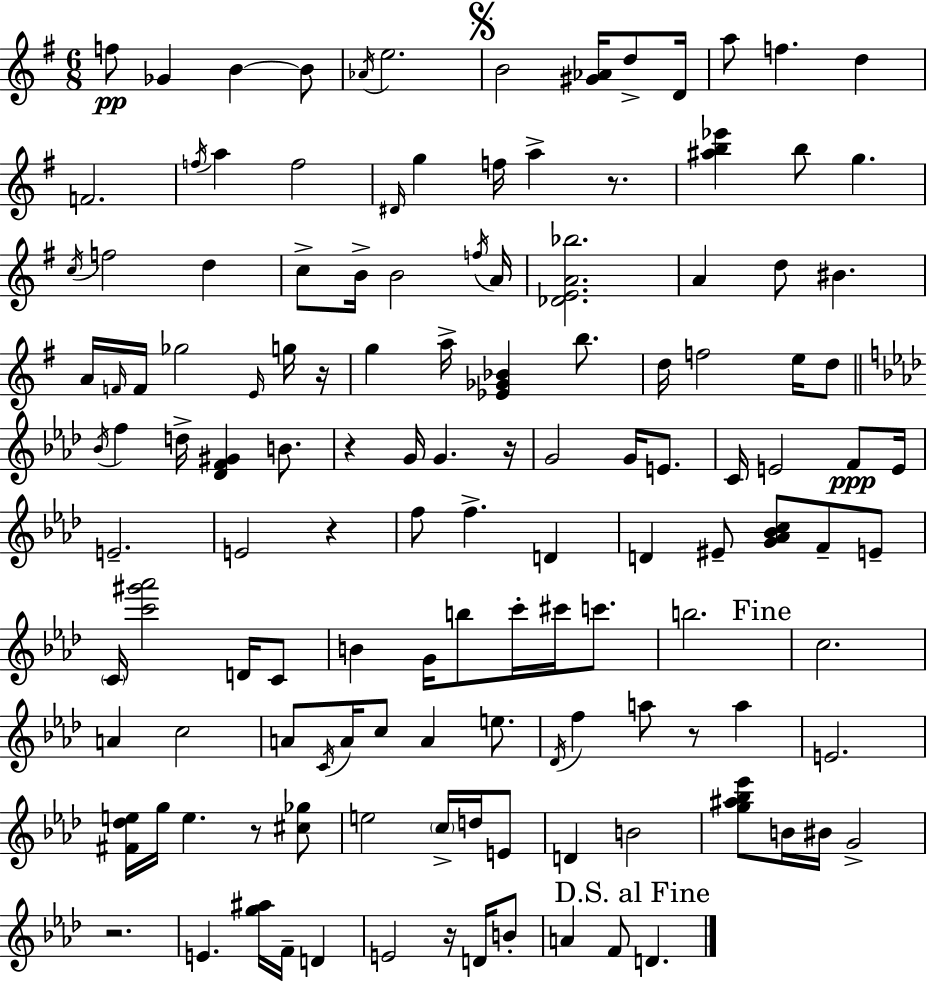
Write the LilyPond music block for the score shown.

{
  \clef treble
  \numericTimeSignature
  \time 6/8
  \key e \minor
  f''8\pp ges'4 b'4~ b'8 | \acciaccatura { aes'16 } e''2. | \mark \markup { \musicglyph "scripts.segno" } b'2 <gis' aes'>16 d''8-> d'16 | a''8 f''4. d''4 | \break f'2. | \acciaccatura { f''16 } a''4 f''2 | \grace { dis'16 } g''4 f''16 a''4-> r8. | <ais'' b'' ees'''>4 b''8 g''4. | \break \acciaccatura { c''16 } f''2 d''4 | c''8-> b'16-> b'2 \acciaccatura { f''16 } a'16 | <des' e' a' bes''>2. | a'4 d''8 bis'4. | \break a'16 \grace { f'16 } f'16 ges''2 \grace { e'16 } g''16 r16 | g''4 a''16-> <ees' ges' bes'>4 b''8. | d''16 f''2 e''16 d''8 | \bar "||" \break \key f \minor \acciaccatura { bes'16 } f''4 d''16-> <des' f' gis'>4 b'8. | r4 g'16 g'4. r16 | g'2 g'16 e'8. | c'16 e'2 f'8\ppp e'16 | \break e'2.-- | e'2 r4 | f''8 f''4.-> d'4 | d'4 eis'8-- <g' aes' bes' c''>8 f'8-- e'8-- | \break \parenthesize c'16 <c''' gis''' aes'''>2 d'16 c'8 | b'4 g'16 b''8 c'''16-. cis'''16 c'''8. | b''2. | \once \override Score.RehearsalMark.break-visibility = #begin-of-line-invisible \once \override Score.RehearsalMark.self-alignment-X = #RIGHT \mark "Fine" c''2. | \break a'4 c''2 | a'8 \acciaccatura { c'16 } a'16 c''8 a'4 e''8. | \acciaccatura { des'16 } f''4 a''8 r8 a''4 | e'2. | \break <fis' des'' e''>16 g''16 e''4. r8 <cis'' ges''>8 | e''2 \parenthesize c''16-> d''16 e'8 | d'4 b'2 | <g'' ais'' bes'' ees'''>8 b'16 bis'16 g'2-> | \break r2. | e'4. <g'' ais''>16 f'16-- d'4 | e'2 r16 d'16 b'8-. | a'4 f'8 d'4. | \break \once \override Score.RehearsalMark.break-visibility = #begin-of-line-invisible \once \override Score.RehearsalMark.self-alignment-X = #RIGHT \mark "D.S. al Fine" \bar "|."
}